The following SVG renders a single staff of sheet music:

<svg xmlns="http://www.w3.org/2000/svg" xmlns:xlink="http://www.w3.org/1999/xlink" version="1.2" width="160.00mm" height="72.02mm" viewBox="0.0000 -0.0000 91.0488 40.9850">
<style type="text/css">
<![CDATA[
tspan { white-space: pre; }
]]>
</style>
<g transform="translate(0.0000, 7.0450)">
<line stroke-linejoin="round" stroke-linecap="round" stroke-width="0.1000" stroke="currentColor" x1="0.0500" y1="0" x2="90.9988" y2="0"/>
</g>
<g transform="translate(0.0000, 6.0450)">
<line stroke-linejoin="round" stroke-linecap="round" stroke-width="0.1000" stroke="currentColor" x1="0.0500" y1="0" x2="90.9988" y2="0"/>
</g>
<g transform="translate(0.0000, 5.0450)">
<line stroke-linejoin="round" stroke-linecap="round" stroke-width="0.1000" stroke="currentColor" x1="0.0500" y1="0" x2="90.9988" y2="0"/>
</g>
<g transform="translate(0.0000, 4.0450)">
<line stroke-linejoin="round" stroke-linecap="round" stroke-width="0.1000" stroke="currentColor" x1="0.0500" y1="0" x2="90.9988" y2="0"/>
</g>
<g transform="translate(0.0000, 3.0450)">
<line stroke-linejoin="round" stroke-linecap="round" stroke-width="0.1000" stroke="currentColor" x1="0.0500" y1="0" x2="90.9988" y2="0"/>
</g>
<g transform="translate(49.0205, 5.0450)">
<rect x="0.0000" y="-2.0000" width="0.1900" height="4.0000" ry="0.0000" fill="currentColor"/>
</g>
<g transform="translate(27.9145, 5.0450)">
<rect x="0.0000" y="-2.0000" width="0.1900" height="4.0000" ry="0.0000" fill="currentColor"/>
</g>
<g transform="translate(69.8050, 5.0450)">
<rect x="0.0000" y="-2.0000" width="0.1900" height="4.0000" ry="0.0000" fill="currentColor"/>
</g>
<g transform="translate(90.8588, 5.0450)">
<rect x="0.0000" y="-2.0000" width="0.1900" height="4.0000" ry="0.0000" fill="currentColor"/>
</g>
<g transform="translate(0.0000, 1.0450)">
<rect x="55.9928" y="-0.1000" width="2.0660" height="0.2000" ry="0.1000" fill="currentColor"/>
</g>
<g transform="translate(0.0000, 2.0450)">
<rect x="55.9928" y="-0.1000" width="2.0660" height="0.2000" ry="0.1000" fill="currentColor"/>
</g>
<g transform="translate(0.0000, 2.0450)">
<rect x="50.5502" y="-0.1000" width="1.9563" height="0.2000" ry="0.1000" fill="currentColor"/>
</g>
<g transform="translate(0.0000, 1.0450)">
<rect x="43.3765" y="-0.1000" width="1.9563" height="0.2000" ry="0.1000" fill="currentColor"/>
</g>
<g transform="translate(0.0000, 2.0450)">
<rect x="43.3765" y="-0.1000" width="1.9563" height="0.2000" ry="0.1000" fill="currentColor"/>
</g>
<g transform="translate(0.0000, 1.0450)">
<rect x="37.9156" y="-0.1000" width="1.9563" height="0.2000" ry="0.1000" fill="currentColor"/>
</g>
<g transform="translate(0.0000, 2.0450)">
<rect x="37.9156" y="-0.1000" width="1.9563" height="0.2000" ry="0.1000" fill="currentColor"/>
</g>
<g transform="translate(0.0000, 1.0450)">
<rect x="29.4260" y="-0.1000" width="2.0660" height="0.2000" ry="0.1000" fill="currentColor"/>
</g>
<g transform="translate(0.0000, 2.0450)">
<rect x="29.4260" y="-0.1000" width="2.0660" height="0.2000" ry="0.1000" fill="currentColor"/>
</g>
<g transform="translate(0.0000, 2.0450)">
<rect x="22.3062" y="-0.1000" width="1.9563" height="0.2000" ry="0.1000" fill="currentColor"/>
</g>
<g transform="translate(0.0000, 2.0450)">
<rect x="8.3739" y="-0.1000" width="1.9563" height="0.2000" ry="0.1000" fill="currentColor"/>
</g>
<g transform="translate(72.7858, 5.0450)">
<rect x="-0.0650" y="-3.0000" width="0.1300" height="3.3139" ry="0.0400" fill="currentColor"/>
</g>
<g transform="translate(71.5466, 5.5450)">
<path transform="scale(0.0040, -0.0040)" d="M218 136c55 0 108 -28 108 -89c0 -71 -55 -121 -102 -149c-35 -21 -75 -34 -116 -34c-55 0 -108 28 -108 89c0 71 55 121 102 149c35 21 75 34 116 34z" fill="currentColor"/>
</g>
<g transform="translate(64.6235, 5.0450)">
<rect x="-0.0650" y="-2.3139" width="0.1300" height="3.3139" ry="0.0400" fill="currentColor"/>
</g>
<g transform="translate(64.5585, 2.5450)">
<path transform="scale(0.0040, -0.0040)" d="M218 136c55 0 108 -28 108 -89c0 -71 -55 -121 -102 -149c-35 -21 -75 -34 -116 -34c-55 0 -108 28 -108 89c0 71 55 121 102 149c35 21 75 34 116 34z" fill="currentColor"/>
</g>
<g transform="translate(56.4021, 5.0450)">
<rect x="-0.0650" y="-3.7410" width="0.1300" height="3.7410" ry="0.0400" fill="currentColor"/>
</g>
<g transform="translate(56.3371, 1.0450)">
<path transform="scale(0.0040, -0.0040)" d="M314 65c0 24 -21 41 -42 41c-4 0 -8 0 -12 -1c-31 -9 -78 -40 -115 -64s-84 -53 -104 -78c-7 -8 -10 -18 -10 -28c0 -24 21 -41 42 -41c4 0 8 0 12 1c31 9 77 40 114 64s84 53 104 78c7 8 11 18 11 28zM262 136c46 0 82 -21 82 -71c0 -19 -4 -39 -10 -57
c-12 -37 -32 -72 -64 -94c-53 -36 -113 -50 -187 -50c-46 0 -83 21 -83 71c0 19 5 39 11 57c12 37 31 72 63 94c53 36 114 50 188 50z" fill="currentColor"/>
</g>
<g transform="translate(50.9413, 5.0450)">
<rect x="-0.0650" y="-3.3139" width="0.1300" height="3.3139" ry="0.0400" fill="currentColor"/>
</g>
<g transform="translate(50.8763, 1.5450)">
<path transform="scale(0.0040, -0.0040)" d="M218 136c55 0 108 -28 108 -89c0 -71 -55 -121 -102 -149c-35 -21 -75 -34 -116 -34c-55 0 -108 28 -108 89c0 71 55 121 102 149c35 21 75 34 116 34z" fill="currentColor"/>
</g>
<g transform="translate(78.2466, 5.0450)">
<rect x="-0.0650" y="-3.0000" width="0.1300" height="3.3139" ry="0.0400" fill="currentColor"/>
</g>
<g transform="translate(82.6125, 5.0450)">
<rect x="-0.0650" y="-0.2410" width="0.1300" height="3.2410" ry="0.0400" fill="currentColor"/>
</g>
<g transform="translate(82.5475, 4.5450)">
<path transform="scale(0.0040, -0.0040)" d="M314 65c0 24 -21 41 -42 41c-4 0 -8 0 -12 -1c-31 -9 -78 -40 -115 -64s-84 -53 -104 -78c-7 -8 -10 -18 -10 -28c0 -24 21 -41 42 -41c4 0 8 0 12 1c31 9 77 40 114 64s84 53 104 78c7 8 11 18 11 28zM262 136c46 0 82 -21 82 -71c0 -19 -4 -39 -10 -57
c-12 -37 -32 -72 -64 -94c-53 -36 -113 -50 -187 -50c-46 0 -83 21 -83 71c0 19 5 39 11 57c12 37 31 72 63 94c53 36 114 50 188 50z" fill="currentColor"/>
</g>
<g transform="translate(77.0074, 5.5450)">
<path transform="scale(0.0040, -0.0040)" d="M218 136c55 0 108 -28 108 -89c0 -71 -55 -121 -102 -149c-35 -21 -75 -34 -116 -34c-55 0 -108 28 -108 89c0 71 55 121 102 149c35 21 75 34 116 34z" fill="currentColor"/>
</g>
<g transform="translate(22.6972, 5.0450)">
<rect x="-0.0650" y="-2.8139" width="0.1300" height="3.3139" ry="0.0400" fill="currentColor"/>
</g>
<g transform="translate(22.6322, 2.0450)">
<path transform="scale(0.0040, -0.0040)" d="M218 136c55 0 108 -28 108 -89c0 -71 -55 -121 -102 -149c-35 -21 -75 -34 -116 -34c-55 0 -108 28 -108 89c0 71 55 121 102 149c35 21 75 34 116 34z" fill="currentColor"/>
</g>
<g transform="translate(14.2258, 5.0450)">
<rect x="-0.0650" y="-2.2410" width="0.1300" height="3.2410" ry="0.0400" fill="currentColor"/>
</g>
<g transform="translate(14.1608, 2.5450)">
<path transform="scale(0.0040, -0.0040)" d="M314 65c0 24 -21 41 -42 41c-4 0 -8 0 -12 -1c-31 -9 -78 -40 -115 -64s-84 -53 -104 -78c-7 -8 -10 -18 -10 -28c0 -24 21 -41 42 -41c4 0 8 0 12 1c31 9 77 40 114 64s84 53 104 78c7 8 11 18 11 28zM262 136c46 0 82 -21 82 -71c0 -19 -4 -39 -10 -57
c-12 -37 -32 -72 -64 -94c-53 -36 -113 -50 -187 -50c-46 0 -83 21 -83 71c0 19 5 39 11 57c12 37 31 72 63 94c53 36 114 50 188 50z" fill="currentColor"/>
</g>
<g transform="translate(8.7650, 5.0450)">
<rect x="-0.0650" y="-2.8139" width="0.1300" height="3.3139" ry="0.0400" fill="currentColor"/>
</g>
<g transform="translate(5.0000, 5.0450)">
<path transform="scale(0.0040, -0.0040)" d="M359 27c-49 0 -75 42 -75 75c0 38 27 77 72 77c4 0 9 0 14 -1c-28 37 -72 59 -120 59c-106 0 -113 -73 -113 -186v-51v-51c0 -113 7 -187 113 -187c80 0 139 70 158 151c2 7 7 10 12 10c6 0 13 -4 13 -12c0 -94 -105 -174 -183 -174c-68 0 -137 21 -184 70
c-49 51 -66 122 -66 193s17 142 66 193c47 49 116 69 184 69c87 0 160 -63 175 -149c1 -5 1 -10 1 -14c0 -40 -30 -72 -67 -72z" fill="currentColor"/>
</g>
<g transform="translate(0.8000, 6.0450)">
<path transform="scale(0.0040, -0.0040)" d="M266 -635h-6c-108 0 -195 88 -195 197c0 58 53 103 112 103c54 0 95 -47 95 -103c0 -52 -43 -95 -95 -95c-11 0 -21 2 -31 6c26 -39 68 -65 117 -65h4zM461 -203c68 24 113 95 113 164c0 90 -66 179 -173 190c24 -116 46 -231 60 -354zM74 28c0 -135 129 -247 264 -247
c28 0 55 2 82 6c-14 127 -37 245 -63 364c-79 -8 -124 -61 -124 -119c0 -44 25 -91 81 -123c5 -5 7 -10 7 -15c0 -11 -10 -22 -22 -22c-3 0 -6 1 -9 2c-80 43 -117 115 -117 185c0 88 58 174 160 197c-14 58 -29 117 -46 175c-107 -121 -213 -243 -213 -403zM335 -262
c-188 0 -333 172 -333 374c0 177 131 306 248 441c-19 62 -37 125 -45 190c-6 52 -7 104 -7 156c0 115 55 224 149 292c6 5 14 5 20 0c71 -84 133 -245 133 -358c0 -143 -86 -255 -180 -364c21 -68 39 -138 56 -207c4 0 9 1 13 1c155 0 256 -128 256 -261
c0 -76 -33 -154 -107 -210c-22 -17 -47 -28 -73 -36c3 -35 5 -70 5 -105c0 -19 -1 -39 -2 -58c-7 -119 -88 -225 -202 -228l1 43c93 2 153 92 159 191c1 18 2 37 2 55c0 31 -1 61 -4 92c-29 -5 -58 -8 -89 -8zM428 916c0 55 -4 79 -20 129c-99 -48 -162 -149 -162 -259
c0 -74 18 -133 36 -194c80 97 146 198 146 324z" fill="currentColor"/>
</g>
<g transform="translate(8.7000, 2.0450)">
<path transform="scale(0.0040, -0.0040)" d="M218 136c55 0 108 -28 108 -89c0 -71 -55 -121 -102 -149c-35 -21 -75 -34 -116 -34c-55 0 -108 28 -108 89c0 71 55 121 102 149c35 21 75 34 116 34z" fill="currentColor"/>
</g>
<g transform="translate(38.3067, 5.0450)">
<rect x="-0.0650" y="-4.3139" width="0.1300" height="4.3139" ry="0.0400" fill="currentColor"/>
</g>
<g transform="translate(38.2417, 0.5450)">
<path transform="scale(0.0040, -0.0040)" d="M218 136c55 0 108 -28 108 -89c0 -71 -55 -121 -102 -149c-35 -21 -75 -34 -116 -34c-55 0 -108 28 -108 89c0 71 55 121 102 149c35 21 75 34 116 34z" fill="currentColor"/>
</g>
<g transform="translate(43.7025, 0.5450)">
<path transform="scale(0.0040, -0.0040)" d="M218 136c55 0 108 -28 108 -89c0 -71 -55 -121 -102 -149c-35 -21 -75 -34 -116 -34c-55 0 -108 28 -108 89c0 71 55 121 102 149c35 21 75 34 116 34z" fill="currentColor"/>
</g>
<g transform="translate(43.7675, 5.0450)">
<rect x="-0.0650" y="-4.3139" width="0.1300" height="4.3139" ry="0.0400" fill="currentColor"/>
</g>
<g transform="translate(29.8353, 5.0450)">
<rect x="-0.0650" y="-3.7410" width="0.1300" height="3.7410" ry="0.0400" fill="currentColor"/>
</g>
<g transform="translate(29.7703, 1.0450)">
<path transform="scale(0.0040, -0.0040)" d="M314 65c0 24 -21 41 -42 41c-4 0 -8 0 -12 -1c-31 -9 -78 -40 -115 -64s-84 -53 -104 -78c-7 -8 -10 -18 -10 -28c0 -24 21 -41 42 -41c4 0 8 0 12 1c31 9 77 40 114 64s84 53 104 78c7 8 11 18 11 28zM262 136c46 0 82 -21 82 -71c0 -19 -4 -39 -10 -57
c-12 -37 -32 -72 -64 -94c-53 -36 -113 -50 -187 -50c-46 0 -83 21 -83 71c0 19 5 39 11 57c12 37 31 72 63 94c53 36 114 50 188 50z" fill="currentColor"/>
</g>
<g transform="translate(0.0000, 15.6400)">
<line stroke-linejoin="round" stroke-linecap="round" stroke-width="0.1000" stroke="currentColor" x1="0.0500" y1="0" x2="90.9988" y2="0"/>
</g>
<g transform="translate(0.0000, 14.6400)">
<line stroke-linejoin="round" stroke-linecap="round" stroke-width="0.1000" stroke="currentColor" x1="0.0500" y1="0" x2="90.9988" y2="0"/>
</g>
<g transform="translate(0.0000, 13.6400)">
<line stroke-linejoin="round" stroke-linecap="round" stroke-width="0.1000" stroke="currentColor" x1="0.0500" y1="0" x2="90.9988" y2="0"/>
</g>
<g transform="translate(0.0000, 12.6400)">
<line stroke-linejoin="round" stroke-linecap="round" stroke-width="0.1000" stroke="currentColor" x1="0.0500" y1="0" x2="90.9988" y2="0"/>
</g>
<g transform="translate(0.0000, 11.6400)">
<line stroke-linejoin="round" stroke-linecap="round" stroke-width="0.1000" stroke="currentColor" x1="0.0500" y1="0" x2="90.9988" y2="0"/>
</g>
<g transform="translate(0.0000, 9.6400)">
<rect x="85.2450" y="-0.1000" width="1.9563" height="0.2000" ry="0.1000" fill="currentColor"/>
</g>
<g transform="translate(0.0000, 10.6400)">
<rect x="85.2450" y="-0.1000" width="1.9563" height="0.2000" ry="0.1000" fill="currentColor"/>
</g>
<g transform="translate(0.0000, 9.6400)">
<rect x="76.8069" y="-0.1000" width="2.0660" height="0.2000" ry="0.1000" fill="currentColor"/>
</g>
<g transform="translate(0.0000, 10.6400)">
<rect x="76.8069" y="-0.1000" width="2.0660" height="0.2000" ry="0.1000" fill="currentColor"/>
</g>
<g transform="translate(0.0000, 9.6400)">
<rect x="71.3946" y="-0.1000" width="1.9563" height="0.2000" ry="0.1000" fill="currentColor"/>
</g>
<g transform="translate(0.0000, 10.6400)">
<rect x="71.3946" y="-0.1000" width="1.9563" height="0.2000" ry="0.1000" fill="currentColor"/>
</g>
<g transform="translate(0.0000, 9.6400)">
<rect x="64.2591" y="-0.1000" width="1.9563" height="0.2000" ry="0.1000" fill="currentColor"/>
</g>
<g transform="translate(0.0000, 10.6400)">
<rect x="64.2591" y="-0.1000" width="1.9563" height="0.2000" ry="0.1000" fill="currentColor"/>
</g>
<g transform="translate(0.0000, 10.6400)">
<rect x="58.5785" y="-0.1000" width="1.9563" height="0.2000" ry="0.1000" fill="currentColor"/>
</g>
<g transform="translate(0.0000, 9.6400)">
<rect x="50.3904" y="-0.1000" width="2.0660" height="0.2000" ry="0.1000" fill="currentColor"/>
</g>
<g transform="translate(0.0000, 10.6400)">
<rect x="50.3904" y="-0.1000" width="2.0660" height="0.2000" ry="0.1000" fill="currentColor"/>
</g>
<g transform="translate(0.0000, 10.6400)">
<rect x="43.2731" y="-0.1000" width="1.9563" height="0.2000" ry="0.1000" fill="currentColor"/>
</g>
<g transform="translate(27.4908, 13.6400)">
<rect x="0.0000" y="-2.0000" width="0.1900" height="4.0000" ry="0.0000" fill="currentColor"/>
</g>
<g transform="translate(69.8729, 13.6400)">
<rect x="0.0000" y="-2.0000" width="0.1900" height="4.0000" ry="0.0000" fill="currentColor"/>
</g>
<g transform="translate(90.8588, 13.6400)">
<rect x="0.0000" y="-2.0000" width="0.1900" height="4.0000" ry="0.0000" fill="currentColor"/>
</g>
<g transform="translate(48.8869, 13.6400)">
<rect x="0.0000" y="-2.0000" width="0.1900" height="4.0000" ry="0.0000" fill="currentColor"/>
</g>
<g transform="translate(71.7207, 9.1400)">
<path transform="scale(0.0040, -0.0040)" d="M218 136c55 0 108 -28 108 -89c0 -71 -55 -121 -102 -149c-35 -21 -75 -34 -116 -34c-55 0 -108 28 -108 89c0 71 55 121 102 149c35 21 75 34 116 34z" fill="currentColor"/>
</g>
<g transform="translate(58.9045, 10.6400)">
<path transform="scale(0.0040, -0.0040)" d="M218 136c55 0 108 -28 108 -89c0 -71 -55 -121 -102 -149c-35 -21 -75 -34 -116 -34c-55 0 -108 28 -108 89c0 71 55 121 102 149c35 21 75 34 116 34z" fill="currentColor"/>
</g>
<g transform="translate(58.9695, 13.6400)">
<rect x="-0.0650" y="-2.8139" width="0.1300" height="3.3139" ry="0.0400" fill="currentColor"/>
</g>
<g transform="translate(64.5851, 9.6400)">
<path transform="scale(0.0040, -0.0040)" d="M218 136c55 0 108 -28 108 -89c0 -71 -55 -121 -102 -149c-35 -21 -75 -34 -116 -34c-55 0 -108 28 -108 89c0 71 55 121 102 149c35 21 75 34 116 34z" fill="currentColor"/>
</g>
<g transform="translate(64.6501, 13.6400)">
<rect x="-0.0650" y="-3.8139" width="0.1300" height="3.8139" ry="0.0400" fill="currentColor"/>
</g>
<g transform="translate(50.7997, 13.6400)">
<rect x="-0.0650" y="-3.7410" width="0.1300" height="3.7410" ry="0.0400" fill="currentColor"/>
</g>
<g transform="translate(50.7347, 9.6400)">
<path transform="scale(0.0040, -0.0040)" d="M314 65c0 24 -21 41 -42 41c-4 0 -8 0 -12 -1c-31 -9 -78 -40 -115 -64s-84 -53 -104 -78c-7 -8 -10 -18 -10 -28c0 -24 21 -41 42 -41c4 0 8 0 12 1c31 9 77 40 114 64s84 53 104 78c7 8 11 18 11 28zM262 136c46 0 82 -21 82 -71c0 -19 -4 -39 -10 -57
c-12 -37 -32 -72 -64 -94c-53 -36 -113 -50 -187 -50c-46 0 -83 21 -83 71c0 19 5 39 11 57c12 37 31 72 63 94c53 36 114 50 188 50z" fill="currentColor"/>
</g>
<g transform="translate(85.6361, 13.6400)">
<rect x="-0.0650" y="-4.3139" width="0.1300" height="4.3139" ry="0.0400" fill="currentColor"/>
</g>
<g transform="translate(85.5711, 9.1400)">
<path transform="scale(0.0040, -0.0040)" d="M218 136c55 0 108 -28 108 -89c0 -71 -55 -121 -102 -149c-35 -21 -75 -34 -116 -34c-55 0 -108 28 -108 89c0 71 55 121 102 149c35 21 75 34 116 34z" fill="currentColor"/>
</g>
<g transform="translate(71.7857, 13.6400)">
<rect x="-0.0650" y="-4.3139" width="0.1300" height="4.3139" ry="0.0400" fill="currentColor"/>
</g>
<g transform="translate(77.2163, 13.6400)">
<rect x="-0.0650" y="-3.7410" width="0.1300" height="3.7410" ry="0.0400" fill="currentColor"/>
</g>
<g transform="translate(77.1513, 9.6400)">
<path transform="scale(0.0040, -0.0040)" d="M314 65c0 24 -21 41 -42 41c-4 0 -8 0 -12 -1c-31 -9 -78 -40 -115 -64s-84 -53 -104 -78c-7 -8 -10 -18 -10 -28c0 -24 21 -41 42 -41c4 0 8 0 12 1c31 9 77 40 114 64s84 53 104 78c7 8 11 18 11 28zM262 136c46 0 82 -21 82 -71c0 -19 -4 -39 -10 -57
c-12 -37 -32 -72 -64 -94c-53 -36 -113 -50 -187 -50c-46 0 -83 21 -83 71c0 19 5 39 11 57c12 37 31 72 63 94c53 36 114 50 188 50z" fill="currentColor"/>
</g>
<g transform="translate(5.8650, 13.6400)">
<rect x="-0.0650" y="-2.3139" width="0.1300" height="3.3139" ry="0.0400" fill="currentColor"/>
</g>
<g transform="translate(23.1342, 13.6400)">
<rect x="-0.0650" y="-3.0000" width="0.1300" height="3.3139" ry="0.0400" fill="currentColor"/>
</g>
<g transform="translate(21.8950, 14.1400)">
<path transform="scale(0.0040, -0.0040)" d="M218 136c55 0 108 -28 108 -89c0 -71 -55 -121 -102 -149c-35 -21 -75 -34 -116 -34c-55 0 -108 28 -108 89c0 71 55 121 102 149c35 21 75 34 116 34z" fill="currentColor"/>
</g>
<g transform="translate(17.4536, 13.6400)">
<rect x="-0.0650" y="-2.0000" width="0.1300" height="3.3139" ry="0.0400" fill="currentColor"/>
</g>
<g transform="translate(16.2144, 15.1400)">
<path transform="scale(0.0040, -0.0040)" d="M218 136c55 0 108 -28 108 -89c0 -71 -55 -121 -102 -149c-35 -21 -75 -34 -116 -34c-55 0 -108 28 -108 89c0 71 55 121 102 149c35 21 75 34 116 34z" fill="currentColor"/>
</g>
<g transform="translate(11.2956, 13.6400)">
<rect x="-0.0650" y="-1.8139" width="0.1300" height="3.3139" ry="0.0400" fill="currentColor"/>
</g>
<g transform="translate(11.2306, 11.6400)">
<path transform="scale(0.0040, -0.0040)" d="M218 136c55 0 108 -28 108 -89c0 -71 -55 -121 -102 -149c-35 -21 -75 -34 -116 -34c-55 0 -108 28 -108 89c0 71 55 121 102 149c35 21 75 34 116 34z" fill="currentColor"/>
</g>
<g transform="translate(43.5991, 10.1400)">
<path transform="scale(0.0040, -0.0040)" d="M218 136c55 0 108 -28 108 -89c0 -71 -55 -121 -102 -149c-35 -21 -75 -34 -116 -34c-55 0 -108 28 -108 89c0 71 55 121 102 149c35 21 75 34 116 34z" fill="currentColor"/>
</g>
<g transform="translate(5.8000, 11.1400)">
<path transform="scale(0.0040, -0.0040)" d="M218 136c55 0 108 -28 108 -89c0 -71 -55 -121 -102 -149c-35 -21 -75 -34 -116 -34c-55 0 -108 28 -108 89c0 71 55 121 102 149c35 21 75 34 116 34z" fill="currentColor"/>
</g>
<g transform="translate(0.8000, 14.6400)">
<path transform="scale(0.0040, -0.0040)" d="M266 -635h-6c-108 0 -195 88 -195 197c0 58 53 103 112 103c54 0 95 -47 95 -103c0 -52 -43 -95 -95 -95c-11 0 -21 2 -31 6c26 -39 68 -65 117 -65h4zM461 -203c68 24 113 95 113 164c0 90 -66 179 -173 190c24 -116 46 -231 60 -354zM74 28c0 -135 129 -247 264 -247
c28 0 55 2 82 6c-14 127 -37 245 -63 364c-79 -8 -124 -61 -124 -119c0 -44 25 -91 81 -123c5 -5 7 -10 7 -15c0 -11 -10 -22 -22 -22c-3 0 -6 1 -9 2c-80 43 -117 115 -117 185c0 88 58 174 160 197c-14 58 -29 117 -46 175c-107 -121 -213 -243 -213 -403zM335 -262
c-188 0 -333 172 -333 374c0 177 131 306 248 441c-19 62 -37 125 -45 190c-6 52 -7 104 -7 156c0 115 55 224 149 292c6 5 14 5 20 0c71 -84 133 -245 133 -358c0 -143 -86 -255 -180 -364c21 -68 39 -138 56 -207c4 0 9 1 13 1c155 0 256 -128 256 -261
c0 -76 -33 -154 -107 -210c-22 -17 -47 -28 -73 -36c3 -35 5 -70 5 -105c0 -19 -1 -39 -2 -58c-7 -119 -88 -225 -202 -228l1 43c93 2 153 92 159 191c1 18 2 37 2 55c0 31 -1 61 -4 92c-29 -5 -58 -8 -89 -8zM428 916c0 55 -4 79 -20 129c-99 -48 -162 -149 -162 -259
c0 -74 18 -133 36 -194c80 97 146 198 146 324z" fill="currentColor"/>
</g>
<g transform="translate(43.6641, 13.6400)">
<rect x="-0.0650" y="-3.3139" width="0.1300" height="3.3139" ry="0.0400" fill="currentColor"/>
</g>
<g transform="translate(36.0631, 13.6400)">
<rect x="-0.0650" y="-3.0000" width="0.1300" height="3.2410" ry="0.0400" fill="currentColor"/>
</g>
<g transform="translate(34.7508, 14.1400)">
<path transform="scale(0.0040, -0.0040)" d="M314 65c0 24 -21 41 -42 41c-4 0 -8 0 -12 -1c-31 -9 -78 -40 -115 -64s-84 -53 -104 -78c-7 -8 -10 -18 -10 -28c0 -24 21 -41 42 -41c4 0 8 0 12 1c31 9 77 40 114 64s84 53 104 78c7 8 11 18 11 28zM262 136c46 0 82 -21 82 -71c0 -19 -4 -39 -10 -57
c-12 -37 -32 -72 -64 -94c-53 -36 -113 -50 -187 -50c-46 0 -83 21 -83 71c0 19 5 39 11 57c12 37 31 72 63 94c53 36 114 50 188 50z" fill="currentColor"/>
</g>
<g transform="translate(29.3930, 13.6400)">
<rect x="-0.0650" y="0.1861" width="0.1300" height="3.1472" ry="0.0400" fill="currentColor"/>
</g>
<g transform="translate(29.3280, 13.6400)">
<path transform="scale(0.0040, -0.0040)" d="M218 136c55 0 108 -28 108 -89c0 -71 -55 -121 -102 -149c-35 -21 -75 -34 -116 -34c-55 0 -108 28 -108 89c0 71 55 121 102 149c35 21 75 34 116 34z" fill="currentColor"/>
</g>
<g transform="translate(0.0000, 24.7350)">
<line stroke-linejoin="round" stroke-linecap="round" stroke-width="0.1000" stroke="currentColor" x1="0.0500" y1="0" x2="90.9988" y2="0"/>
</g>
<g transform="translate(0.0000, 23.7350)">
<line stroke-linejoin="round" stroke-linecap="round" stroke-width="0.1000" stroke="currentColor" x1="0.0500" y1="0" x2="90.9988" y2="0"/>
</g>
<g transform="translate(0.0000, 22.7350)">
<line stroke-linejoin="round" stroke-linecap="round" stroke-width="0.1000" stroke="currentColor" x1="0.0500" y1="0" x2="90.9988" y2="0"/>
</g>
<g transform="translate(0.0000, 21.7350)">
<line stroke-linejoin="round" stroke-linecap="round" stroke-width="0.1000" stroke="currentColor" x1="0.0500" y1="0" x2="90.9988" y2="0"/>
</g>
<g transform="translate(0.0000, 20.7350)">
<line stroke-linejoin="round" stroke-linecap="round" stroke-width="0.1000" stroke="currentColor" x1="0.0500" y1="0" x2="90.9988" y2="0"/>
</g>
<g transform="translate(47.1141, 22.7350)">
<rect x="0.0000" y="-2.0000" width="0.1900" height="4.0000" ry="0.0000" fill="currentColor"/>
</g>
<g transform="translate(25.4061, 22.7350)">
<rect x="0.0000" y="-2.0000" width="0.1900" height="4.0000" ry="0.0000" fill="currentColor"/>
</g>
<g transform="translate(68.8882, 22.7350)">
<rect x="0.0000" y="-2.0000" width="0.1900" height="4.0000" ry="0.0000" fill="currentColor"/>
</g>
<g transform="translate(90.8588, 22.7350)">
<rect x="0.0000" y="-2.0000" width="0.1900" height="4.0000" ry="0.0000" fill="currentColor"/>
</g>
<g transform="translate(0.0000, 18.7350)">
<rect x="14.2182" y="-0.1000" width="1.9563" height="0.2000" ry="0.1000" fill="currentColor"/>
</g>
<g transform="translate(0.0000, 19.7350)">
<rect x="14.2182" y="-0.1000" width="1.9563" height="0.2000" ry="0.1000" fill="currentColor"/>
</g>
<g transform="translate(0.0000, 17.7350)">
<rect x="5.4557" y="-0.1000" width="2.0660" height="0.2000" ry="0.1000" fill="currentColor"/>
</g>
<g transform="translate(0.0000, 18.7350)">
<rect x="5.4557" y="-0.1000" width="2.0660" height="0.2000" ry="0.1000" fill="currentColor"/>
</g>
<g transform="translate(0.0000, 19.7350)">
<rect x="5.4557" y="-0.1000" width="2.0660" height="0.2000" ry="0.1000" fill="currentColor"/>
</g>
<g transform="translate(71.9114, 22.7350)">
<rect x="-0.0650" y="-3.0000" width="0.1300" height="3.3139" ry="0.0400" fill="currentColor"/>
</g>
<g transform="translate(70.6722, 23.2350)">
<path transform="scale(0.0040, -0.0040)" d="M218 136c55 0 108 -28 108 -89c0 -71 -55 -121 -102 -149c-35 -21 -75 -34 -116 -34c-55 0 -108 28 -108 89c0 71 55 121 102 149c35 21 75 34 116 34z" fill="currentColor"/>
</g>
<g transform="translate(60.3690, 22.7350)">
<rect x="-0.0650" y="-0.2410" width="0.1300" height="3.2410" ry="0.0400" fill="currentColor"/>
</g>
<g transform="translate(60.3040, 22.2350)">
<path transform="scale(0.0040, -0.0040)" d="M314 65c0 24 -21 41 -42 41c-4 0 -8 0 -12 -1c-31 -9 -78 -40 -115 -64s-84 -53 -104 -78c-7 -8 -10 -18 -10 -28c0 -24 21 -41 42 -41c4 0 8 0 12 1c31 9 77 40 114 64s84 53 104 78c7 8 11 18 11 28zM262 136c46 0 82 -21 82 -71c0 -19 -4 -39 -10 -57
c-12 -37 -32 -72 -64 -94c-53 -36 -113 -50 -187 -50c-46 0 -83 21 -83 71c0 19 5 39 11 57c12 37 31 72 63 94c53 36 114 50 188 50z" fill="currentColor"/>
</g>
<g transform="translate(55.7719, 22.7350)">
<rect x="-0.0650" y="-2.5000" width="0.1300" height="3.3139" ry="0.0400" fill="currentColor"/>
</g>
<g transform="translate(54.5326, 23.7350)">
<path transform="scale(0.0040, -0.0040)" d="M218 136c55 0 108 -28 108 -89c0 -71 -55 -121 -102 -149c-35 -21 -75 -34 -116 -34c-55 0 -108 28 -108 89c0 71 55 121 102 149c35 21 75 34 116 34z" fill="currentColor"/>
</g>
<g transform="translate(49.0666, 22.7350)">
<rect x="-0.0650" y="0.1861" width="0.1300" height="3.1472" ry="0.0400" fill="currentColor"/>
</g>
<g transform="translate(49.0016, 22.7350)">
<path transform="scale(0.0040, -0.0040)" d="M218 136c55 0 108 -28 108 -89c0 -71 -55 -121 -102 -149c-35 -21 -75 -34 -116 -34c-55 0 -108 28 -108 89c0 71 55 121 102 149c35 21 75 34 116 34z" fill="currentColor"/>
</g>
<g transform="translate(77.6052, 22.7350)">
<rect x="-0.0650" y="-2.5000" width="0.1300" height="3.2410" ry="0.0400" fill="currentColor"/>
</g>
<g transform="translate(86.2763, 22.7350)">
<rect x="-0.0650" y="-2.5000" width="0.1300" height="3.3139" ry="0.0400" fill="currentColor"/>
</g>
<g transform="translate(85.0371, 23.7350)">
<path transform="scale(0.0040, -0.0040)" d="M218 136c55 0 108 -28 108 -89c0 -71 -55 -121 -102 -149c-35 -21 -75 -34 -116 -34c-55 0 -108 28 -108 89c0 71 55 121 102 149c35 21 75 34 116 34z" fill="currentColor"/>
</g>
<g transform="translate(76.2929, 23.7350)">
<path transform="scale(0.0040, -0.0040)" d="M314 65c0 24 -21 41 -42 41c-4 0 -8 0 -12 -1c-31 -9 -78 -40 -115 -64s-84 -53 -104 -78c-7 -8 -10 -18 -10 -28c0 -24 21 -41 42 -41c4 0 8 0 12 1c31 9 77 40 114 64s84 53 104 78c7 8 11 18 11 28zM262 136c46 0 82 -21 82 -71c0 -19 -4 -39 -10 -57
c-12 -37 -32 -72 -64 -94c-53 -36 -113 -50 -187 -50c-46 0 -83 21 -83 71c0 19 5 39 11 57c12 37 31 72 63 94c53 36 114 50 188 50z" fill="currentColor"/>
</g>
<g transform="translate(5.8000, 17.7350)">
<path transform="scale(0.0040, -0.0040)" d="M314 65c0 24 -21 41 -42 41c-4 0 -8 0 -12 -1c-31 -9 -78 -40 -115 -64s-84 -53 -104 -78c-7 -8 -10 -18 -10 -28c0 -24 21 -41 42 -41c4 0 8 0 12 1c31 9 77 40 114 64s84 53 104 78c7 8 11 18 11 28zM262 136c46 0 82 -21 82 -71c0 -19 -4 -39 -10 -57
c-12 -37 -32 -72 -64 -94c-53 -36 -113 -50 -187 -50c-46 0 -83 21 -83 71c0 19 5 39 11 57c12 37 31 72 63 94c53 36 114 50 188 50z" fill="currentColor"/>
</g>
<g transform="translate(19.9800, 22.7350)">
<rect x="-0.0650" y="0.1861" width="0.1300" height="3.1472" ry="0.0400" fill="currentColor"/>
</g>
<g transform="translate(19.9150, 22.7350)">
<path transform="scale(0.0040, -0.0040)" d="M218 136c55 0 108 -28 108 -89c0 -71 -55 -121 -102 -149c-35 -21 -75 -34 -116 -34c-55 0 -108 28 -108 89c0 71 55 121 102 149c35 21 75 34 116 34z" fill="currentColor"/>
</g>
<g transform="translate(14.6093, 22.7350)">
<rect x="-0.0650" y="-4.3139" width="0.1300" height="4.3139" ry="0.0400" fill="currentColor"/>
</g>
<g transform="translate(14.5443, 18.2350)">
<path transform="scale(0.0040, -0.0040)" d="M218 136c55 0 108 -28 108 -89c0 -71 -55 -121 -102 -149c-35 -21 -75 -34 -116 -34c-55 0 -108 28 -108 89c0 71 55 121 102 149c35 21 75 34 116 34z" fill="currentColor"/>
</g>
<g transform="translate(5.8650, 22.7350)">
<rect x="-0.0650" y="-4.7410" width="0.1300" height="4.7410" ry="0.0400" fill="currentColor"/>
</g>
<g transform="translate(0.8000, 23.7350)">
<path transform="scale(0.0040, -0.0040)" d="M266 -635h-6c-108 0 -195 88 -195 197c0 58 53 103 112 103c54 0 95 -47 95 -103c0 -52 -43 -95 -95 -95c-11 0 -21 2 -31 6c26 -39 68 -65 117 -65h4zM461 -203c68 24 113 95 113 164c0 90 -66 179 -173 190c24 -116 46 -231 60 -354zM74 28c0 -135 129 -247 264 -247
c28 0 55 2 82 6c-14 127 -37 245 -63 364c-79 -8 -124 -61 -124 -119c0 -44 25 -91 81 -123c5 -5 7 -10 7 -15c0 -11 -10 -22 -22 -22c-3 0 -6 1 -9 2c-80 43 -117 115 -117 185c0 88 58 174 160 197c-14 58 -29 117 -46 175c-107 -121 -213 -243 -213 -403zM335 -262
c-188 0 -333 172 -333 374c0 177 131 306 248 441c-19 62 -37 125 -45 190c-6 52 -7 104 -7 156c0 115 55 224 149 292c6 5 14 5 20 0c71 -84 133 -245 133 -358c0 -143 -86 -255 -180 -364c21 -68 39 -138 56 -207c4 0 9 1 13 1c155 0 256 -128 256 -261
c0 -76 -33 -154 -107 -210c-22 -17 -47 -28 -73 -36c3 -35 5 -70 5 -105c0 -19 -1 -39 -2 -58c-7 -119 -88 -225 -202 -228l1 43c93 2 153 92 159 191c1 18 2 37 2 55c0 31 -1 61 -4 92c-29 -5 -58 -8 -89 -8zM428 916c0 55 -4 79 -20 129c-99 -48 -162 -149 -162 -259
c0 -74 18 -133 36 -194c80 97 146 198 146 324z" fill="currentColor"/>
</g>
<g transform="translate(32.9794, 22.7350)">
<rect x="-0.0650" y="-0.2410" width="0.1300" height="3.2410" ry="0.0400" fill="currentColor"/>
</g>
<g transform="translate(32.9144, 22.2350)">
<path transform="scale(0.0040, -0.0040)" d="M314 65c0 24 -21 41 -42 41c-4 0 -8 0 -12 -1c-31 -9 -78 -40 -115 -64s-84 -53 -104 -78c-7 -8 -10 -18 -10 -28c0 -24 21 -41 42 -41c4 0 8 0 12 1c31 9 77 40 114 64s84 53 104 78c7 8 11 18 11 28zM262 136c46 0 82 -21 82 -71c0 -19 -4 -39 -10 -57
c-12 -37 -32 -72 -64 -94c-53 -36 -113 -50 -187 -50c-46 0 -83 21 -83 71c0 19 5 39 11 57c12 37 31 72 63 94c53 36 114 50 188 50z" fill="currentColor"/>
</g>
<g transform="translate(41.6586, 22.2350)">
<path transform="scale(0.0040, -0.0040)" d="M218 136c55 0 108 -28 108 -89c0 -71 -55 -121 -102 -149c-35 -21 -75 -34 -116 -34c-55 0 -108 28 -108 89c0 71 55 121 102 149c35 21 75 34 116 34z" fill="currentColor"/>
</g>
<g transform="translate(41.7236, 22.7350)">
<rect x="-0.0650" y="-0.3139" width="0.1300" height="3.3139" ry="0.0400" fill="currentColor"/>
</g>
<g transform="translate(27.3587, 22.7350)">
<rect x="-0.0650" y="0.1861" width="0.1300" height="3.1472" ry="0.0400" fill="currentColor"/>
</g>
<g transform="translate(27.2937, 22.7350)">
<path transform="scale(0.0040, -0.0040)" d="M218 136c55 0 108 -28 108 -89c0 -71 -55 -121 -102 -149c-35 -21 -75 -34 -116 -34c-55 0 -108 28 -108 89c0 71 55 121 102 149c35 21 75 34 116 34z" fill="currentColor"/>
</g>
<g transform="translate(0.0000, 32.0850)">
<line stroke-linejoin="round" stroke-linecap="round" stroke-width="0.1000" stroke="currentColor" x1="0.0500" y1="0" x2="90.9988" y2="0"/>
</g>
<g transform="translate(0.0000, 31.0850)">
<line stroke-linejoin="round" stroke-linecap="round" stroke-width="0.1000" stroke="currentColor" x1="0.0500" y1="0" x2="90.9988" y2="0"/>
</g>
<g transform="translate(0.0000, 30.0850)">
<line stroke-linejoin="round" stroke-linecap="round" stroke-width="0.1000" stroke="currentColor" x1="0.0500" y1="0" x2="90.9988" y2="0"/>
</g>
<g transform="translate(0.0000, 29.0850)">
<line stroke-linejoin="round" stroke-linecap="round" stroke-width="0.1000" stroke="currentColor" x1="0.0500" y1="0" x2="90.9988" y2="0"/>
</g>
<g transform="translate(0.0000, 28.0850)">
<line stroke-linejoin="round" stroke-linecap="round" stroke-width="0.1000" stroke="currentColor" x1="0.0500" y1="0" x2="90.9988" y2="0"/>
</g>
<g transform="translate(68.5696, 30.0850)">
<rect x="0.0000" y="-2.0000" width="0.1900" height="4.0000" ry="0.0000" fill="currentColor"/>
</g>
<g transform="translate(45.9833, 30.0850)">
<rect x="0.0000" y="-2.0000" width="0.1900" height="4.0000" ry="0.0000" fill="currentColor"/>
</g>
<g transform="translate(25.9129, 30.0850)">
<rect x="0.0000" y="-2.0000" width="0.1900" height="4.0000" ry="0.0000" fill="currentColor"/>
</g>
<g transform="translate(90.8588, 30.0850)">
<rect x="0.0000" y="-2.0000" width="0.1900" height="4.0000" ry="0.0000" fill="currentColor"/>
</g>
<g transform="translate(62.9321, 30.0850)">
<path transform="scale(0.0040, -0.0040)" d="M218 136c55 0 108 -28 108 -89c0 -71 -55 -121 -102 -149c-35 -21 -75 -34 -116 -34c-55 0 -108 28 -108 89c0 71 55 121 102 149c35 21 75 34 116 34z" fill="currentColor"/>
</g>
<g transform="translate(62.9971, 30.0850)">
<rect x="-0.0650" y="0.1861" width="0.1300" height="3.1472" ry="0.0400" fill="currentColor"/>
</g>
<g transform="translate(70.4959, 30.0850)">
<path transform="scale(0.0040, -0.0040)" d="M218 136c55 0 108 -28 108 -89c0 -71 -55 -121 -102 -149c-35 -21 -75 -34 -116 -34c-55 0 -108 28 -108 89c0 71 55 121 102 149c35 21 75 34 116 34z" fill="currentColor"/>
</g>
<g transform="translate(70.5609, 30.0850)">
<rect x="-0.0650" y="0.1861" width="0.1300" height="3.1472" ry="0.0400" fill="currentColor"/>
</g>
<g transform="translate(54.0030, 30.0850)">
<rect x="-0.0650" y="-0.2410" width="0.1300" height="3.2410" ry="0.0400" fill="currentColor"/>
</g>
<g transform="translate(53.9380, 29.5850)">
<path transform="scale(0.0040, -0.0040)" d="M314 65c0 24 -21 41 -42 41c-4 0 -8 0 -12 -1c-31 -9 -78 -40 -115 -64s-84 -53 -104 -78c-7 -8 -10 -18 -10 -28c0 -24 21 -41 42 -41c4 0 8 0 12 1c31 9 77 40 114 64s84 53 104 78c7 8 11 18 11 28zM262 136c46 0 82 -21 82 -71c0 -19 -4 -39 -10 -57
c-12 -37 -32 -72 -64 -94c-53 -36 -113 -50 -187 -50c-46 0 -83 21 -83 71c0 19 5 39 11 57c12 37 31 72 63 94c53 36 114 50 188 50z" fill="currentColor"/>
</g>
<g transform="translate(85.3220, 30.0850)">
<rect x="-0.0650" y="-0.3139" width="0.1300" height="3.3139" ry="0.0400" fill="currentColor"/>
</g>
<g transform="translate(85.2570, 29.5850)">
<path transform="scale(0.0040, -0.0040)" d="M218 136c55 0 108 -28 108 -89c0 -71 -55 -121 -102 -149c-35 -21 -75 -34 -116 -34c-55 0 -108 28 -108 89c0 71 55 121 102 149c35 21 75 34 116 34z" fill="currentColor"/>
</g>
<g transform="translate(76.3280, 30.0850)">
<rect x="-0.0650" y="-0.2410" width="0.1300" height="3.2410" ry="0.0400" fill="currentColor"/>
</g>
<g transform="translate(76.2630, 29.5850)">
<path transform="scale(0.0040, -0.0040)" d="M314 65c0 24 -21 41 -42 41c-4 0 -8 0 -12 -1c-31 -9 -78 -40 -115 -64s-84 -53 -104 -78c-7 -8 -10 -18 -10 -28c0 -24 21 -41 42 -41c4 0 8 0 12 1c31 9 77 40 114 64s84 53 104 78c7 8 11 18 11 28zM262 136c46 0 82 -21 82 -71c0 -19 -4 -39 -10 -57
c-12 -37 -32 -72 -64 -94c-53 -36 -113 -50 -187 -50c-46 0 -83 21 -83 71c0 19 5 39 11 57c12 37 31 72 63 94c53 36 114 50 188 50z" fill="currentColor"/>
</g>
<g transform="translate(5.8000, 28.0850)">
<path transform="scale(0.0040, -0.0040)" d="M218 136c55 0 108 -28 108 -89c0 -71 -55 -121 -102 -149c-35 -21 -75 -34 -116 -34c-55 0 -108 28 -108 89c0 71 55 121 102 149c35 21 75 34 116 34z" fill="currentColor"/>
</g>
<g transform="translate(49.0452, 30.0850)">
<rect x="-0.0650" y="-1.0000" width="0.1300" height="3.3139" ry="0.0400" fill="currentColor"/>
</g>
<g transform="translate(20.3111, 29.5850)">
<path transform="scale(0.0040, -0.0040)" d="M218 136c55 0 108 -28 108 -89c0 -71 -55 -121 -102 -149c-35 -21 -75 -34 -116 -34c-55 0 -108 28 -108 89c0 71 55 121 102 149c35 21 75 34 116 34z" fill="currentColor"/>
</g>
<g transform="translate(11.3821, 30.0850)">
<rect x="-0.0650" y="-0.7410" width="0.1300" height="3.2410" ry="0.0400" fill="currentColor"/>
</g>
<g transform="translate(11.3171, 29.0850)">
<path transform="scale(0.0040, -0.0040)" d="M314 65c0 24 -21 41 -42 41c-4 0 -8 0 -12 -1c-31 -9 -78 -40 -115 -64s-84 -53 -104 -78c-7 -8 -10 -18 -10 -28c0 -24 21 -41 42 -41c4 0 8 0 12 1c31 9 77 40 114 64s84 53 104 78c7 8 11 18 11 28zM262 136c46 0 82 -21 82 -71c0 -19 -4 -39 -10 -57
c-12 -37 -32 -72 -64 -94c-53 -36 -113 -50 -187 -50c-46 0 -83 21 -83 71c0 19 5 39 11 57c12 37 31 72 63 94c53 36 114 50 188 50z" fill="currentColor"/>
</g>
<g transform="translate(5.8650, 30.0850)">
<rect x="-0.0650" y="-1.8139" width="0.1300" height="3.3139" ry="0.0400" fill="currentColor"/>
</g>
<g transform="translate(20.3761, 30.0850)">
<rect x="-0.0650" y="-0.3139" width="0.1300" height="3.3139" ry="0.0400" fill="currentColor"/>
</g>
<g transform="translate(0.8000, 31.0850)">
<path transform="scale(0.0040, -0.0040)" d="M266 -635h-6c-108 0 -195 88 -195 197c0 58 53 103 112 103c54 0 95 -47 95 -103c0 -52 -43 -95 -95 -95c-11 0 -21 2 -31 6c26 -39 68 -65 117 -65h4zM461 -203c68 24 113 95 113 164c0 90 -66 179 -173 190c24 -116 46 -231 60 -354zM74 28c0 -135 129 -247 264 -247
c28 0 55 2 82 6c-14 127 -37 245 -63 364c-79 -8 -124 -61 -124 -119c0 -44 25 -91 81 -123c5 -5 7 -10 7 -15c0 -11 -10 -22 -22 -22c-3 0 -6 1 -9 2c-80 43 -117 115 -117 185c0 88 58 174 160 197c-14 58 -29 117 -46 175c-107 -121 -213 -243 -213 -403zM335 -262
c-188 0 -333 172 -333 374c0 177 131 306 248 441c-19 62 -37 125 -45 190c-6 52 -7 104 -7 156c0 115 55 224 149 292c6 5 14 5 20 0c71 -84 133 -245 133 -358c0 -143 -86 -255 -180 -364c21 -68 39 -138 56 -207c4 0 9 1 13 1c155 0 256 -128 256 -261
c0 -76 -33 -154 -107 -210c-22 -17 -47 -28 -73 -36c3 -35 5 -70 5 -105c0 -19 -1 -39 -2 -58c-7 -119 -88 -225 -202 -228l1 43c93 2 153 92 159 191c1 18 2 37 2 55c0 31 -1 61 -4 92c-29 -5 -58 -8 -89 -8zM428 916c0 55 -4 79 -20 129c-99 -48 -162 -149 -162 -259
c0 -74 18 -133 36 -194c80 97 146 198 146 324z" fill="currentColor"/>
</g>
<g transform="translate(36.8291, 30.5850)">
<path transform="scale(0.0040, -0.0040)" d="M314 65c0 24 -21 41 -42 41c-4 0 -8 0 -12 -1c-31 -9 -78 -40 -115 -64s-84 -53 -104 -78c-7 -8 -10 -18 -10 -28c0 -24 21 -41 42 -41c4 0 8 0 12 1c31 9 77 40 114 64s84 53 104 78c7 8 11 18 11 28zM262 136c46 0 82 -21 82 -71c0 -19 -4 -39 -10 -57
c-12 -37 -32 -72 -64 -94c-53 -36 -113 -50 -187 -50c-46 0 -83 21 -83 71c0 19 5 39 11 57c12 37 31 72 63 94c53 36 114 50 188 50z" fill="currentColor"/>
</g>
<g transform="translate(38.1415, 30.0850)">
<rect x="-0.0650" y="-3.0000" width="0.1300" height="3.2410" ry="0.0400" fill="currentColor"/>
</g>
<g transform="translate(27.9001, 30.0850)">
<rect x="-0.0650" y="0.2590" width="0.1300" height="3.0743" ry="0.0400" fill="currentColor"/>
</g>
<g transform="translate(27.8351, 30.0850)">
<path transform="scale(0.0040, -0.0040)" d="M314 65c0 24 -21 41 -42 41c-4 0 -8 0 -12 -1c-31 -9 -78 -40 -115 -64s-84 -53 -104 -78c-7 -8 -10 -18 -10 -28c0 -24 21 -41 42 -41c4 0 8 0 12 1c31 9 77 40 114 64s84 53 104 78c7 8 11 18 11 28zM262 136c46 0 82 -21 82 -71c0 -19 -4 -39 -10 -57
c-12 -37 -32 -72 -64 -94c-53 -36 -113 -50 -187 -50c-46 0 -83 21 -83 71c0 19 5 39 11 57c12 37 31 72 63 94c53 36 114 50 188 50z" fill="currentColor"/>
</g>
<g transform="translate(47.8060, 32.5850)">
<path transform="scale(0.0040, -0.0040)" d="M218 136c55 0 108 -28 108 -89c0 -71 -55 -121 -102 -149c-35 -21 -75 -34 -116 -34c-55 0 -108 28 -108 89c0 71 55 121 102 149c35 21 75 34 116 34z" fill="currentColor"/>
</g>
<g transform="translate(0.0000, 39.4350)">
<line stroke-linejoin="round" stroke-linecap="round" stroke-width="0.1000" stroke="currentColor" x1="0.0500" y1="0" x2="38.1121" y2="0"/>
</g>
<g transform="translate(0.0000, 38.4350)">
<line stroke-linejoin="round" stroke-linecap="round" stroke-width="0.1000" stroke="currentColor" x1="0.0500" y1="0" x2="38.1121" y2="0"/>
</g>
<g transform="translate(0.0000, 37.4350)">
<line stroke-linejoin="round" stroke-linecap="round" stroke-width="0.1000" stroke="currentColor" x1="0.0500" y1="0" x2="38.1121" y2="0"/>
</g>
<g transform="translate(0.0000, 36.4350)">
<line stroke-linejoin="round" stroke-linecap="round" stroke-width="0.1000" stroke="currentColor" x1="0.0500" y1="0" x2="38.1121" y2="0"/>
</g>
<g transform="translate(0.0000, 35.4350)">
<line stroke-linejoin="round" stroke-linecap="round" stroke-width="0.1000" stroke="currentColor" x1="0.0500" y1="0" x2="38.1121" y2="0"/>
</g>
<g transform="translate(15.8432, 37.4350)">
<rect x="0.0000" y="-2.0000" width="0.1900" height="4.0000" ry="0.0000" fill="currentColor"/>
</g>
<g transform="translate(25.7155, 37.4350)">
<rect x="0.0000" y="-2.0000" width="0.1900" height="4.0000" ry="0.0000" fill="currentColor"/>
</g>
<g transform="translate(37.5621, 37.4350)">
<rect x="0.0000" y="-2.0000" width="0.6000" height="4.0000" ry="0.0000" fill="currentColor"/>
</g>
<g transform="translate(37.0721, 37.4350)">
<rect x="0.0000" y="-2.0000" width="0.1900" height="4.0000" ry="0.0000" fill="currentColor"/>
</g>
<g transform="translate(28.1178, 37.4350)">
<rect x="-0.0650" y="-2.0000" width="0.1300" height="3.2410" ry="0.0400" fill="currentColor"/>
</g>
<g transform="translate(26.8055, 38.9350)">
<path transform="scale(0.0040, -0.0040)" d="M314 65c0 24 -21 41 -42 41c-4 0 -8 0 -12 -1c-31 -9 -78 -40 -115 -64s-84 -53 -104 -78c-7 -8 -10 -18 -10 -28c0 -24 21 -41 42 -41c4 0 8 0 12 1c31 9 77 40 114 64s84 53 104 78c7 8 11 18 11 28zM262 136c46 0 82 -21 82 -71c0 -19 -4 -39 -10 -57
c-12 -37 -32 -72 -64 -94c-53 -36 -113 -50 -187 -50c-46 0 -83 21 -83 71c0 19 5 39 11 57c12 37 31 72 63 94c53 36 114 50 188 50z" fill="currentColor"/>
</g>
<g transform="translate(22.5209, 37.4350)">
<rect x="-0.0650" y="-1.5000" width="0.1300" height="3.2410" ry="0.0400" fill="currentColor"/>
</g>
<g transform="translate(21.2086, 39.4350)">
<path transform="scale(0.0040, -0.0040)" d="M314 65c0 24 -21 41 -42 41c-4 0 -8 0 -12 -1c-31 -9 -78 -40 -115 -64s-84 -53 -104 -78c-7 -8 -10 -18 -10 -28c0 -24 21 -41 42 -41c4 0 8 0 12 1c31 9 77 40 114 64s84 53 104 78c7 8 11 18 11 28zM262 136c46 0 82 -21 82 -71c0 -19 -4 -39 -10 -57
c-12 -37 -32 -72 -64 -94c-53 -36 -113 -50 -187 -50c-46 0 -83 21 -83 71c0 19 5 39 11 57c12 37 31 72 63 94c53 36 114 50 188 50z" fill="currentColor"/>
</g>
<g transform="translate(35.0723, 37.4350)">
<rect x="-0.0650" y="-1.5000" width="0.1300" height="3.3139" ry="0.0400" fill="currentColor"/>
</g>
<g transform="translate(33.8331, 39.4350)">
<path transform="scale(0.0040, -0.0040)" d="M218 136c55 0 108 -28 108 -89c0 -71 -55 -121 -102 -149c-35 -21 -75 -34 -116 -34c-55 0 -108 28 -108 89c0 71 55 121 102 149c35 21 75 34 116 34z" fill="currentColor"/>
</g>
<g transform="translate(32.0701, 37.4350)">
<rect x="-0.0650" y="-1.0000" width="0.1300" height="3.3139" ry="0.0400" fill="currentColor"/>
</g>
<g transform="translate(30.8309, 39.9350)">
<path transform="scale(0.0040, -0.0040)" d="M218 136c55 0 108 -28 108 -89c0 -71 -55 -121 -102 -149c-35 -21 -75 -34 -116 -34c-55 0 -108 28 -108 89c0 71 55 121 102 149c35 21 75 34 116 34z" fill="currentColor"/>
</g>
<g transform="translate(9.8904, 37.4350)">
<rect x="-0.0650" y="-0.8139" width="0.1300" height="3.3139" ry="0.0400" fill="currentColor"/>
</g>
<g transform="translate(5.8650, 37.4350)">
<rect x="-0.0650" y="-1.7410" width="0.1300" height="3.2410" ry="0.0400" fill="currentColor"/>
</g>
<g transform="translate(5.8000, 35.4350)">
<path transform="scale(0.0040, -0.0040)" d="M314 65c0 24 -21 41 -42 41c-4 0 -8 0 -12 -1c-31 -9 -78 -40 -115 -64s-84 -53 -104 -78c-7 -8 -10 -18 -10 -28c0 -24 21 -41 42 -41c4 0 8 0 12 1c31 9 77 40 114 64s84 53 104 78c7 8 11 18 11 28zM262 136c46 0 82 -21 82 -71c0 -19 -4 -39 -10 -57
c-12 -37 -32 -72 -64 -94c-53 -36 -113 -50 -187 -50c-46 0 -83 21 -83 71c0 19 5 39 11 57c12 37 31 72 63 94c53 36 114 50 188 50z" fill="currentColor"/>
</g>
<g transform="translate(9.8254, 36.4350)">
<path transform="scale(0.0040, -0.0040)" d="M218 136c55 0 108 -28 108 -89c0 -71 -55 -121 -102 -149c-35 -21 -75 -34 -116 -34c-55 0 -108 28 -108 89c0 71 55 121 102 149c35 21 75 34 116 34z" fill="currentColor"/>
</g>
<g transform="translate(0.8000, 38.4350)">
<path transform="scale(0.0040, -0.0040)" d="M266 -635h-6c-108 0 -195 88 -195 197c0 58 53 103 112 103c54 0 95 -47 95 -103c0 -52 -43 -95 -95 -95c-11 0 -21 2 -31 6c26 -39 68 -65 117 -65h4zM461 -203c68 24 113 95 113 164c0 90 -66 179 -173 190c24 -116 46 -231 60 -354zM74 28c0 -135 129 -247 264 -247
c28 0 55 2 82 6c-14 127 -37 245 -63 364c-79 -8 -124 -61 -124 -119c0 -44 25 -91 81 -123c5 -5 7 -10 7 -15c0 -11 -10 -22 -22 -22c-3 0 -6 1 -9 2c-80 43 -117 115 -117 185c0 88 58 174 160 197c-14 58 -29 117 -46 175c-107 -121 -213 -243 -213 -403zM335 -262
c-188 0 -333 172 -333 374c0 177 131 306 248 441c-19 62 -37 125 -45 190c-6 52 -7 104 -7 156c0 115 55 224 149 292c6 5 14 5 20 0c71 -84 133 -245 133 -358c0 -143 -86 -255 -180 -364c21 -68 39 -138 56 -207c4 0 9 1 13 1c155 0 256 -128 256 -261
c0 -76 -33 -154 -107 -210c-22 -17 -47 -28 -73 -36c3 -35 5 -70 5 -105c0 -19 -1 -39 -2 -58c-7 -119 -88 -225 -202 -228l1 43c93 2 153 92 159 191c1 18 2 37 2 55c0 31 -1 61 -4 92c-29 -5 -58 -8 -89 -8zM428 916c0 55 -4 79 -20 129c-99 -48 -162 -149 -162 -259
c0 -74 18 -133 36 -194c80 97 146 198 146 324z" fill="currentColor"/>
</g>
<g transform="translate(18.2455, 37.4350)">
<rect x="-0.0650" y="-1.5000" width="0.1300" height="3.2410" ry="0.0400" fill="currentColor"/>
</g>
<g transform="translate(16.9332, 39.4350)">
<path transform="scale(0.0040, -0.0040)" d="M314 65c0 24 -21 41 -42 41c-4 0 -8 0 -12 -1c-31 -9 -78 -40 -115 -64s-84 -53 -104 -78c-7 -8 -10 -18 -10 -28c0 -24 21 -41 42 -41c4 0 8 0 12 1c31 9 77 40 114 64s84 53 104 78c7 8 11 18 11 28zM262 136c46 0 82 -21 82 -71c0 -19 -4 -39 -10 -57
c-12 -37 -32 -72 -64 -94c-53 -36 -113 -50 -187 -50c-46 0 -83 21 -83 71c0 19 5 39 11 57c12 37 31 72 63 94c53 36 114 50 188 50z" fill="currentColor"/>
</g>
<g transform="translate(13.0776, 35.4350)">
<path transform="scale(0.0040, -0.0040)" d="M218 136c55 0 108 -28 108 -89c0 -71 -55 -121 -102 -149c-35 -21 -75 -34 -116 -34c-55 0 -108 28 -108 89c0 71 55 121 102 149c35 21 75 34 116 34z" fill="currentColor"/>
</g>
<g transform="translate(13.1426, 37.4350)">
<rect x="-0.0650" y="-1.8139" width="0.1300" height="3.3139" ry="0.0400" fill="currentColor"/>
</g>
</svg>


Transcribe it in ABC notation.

X:1
T:
M:C
L:1/8
K:C
a2 g4 a2 | c'4 d'2 d'2 | b2 c'4 g2 | A2 A2 c4 |
g2 f2 F2 A2 | B2 A4 b2 | c'4 a2 c'2 | d'2 c'4 d'2 |
e'4 d'2 B2 | B2 c4 c2 | B2 G2 c4 | A2 G4 G2 |
f2 d4 c2 | B4 A4 | D2 c4 B2 | B2 c4 c2 |
f4 d2 f2 | E4 E4 | F4 D2 E2 |]